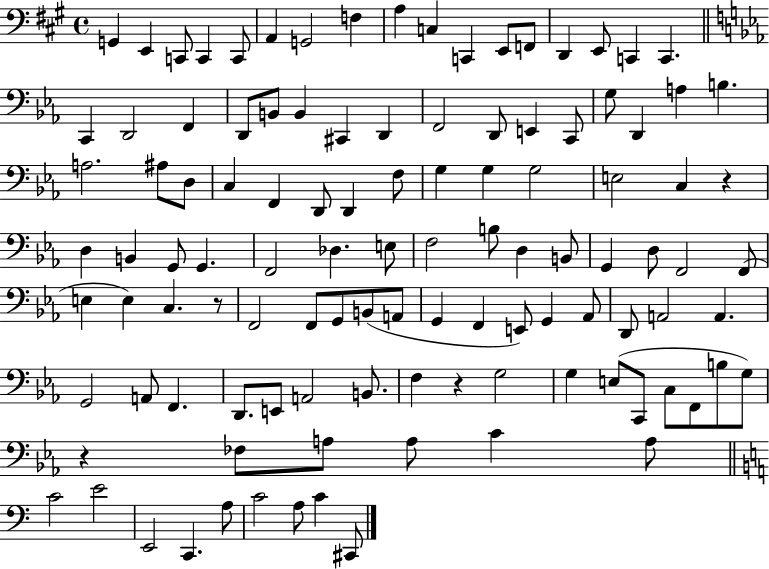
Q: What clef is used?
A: bass